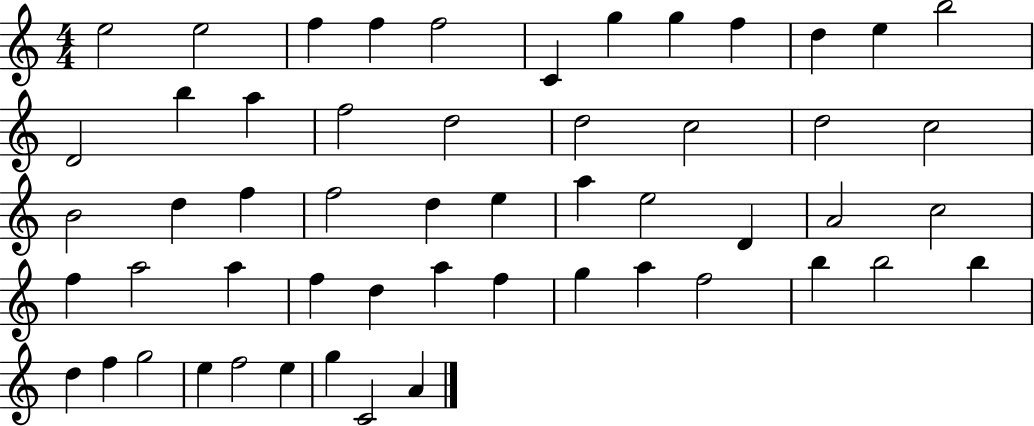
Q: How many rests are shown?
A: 0